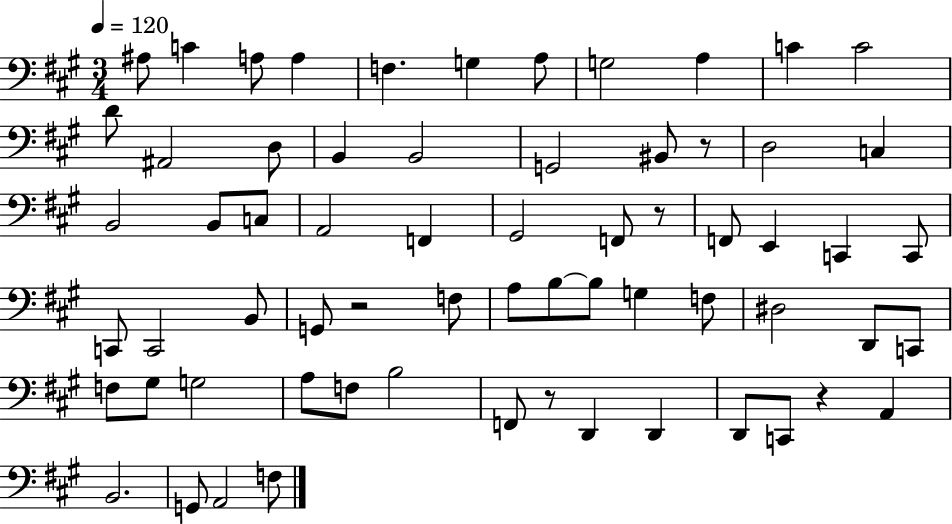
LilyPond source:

{
  \clef bass
  \numericTimeSignature
  \time 3/4
  \key a \major
  \tempo 4 = 120
  ais8 c'4 a8 a4 | f4. g4 a8 | g2 a4 | c'4 c'2 | \break d'8 ais,2 d8 | b,4 b,2 | g,2 bis,8 r8 | d2 c4 | \break b,2 b,8 c8 | a,2 f,4 | gis,2 f,8 r8 | f,8 e,4 c,4 c,8 | \break c,8 c,2 b,8 | g,8 r2 f8 | a8 b8~ b8 g4 f8 | dis2 d,8 c,8 | \break f8 gis8 g2 | a8 f8 b2 | f,8 r8 d,4 d,4 | d,8 c,8 r4 a,4 | \break b,2. | g,8 a,2 f8 | \bar "|."
}